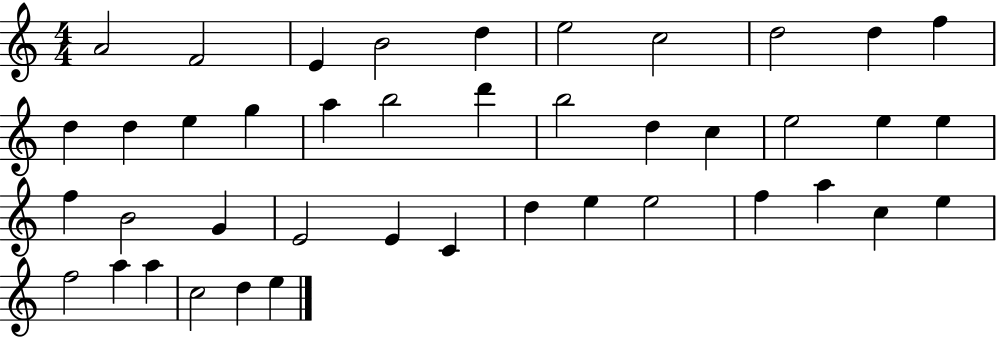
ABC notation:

X:1
T:
M:4/4
L:1/8
K:C
A4 F4 | E2 B4 d2 | e4 c4 | d4 d2 f2 |
d2 d2 e2 g2 | a2 b4 d'2 | b4 d2 c2 | e4 e2 e2 |
f2 B4 G2 | E4 E2 C2 | d2 e2 e4 | f2 a2 c2 e2 |
f4 a2 a2 | c4 d2 e2 |]